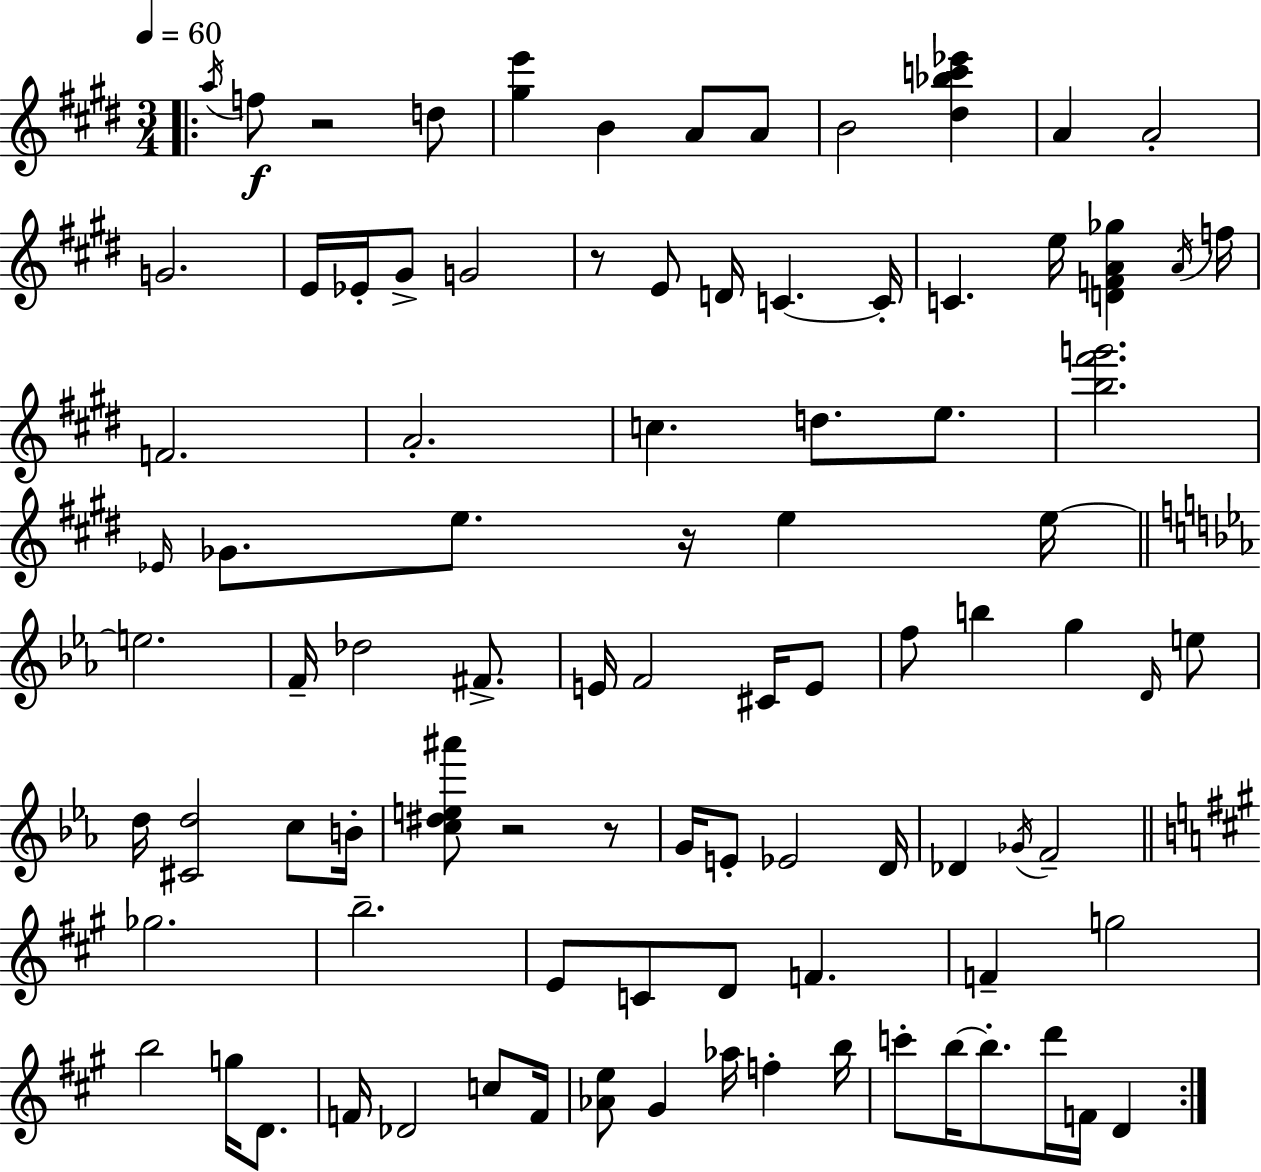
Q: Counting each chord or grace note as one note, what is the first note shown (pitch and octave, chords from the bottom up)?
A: A5